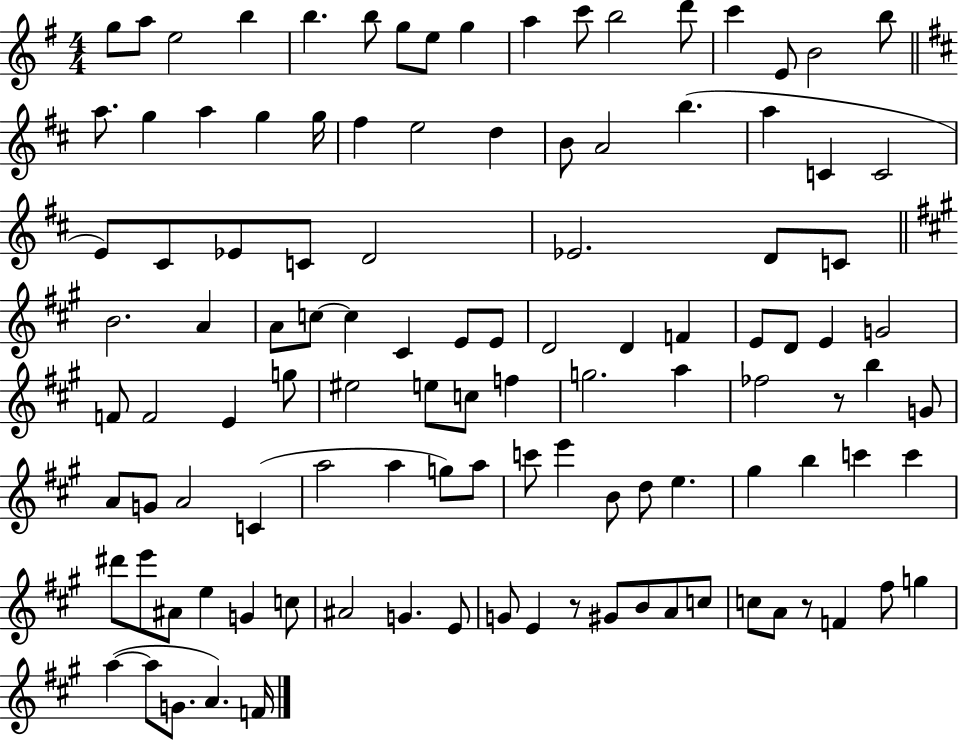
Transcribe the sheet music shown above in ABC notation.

X:1
T:
M:4/4
L:1/8
K:G
g a e4 b2 | b3 b g e g2 | a2 c' b4 d' | c'2 E B4 b ||
K:Bm
a3/2 g2 a2 g2 g/2 | f2 e4 d2 | B A4 (b3 | a2 =C2 =C4 |
E) C _E =C D4 | _E6 D =C ||
K:A
B6 A2 | A =c- =c2 ^C2 E E | D4 D2 =F2 | E D E2 =G4 |
=F =F4 E2 =g | ^e4 =e =c =f2 | =g6 a2 | _f4 z b2 =G |
A =G A4 (=C2 | a4 a2 =g) a | =c' e'2 B d e3 | g2 b2 =c'2 =c'2 |
^d' e' ^A e2 =G2 =c | ^A4 =G3 E | =G E2 z ^G B A =c | =c A z =F2 ^f =g2 |
(a2- a =G3/2 A3) =F/2 |]